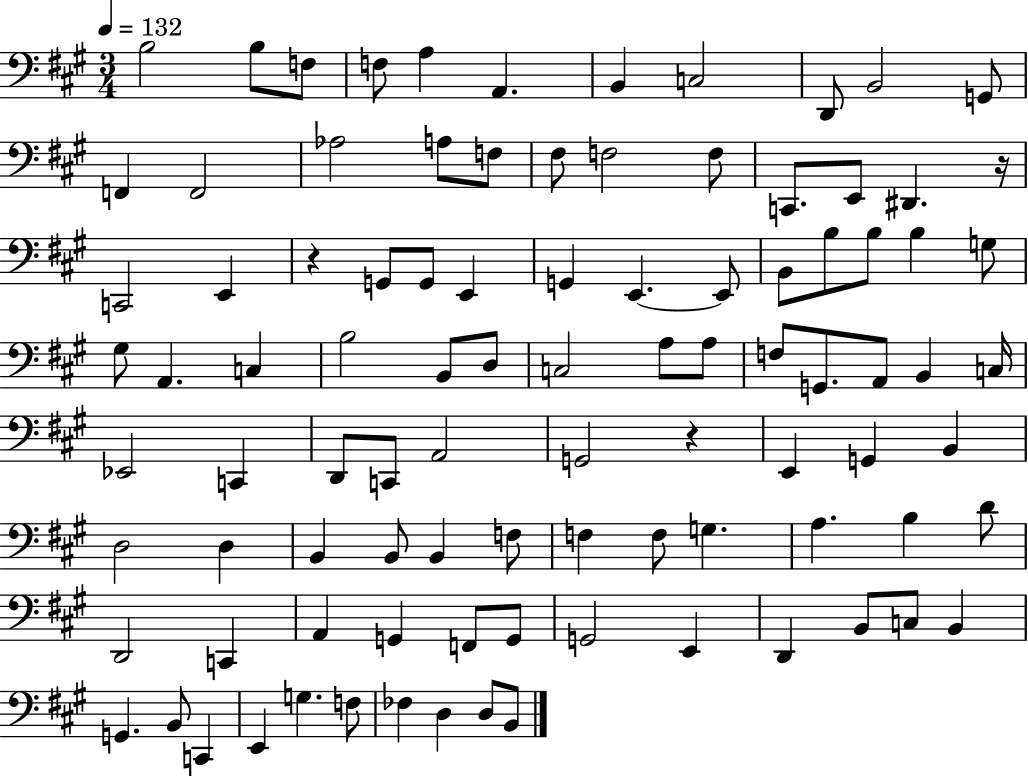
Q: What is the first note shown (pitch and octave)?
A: B3